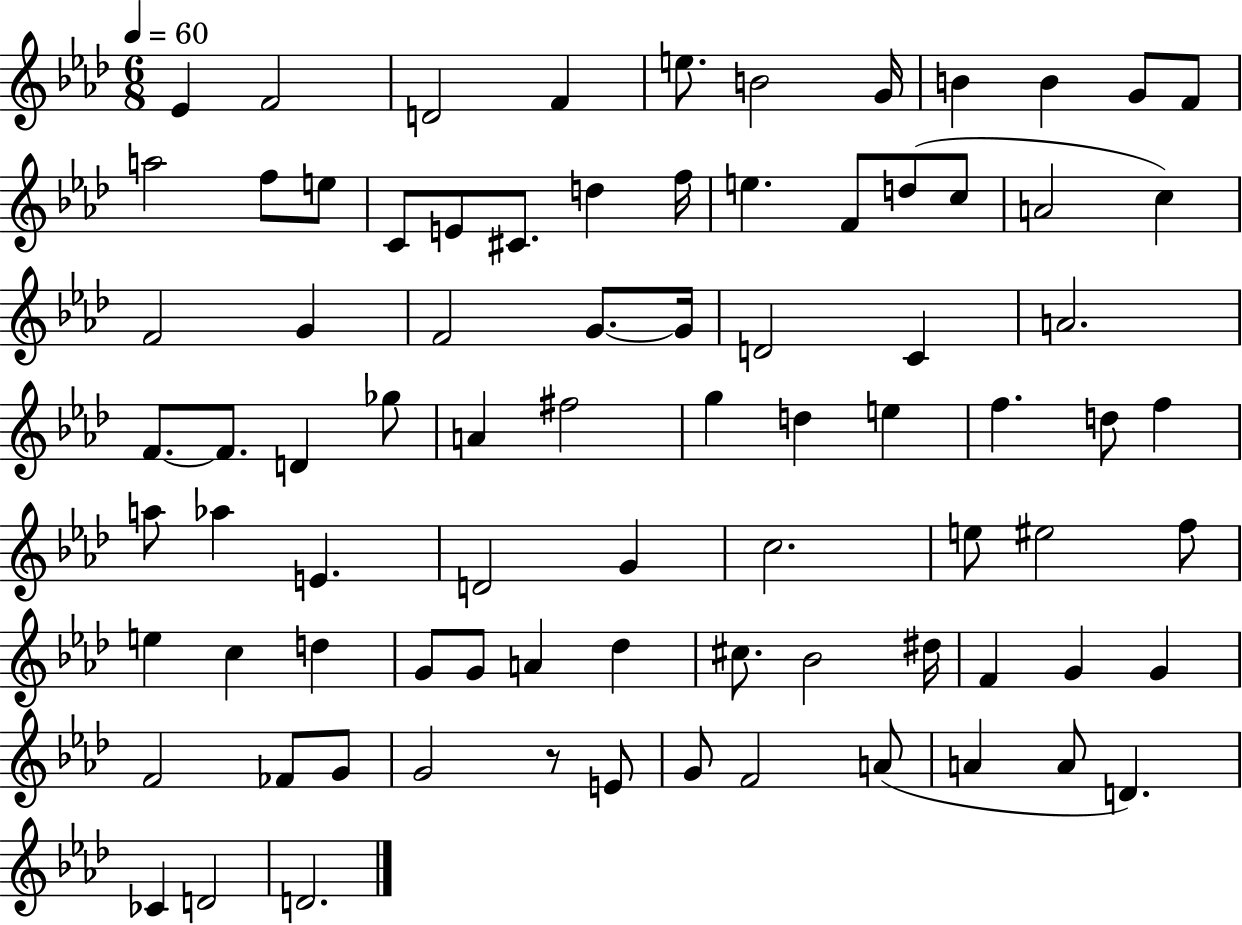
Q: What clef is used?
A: treble